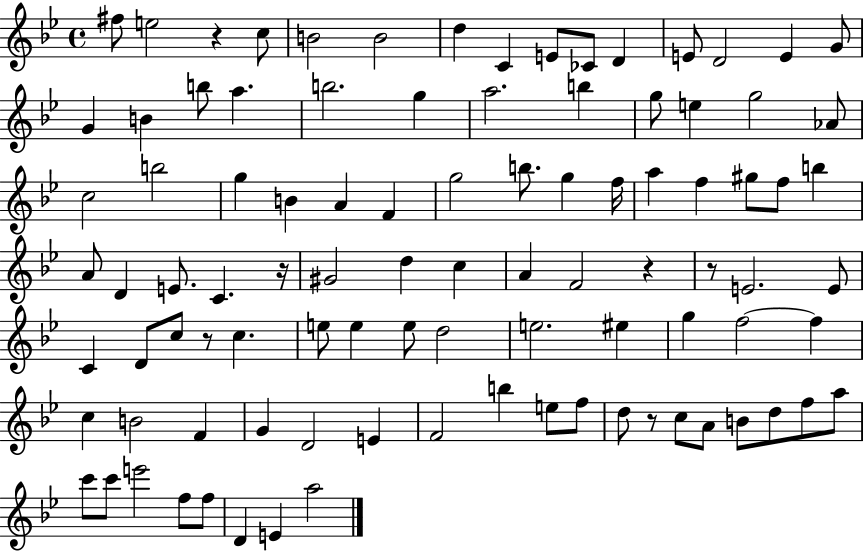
F#5/e E5/h R/q C5/e B4/h B4/h D5/q C4/q E4/e Cb4/e D4/q E4/e D4/h E4/q G4/e G4/q B4/q B5/e A5/q. B5/h. G5/q A5/h. B5/q G5/e E5/q G5/h Ab4/e C5/h B5/h G5/q B4/q A4/q F4/q G5/h B5/e. G5/q F5/s A5/q F5/q G#5/e F5/e B5/q A4/e D4/q E4/e. C4/q. R/s G#4/h D5/q C5/q A4/q F4/h R/q R/e E4/h. E4/e C4/q D4/e C5/e R/e C5/q. E5/e E5/q E5/e D5/h E5/h. E#5/q G5/q F5/h F5/q C5/q B4/h F4/q G4/q D4/h E4/q F4/h B5/q E5/e F5/e D5/e R/e C5/e A4/e B4/e D5/e F5/e A5/e C6/e C6/e E6/h F5/e F5/e D4/q E4/q A5/h